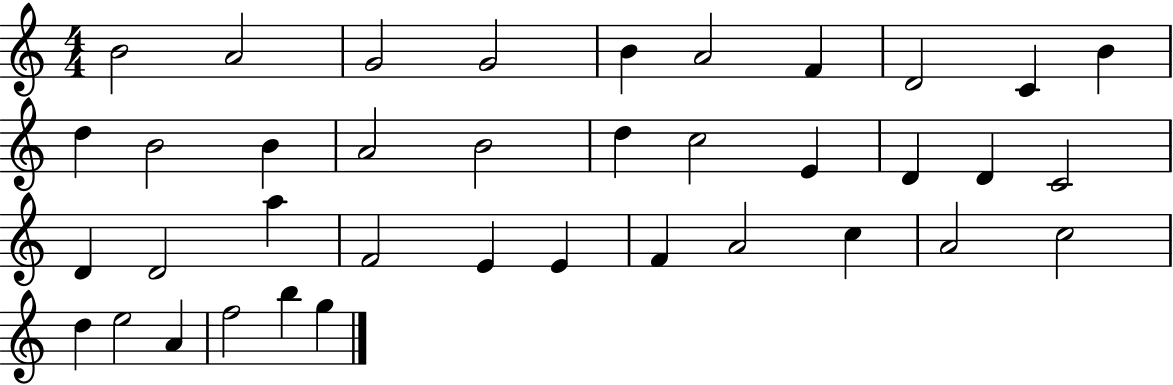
B4/h A4/h G4/h G4/h B4/q A4/h F4/q D4/h C4/q B4/q D5/q B4/h B4/q A4/h B4/h D5/q C5/h E4/q D4/q D4/q C4/h D4/q D4/h A5/q F4/h E4/q E4/q F4/q A4/h C5/q A4/h C5/h D5/q E5/h A4/q F5/h B5/q G5/q